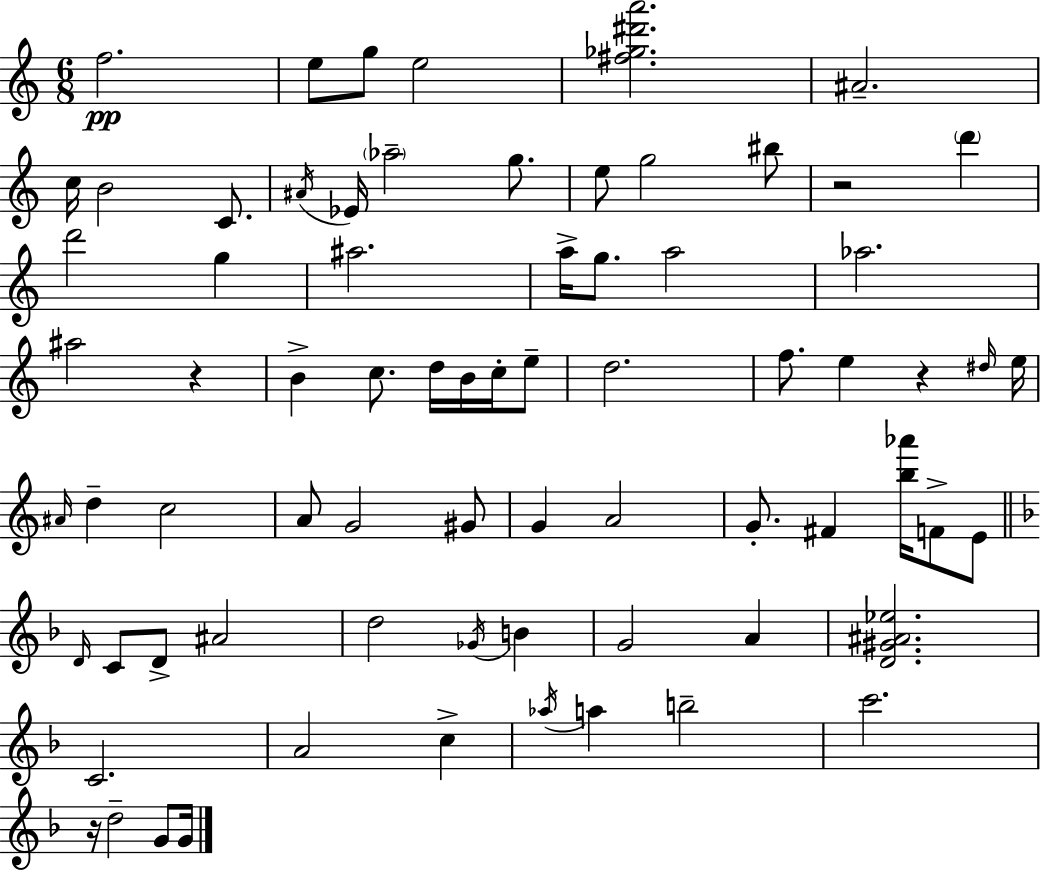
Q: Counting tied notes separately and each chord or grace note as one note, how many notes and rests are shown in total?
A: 73